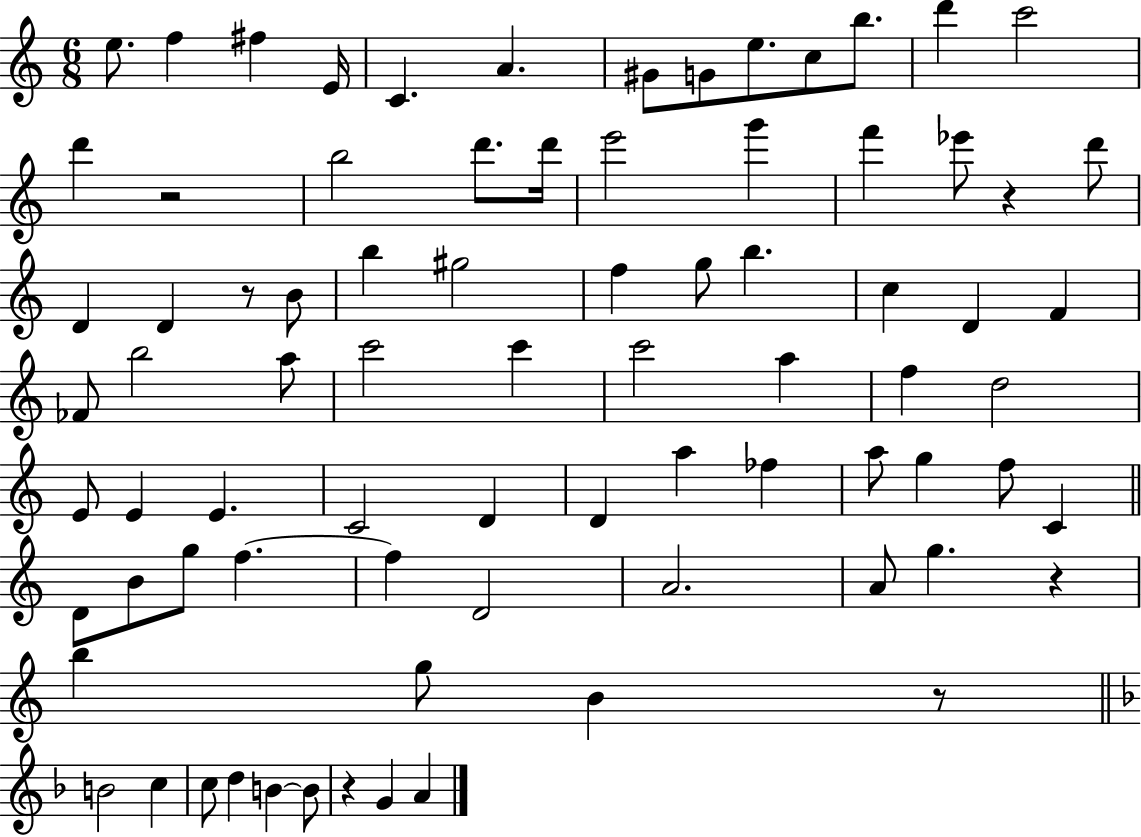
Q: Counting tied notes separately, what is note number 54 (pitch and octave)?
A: C4